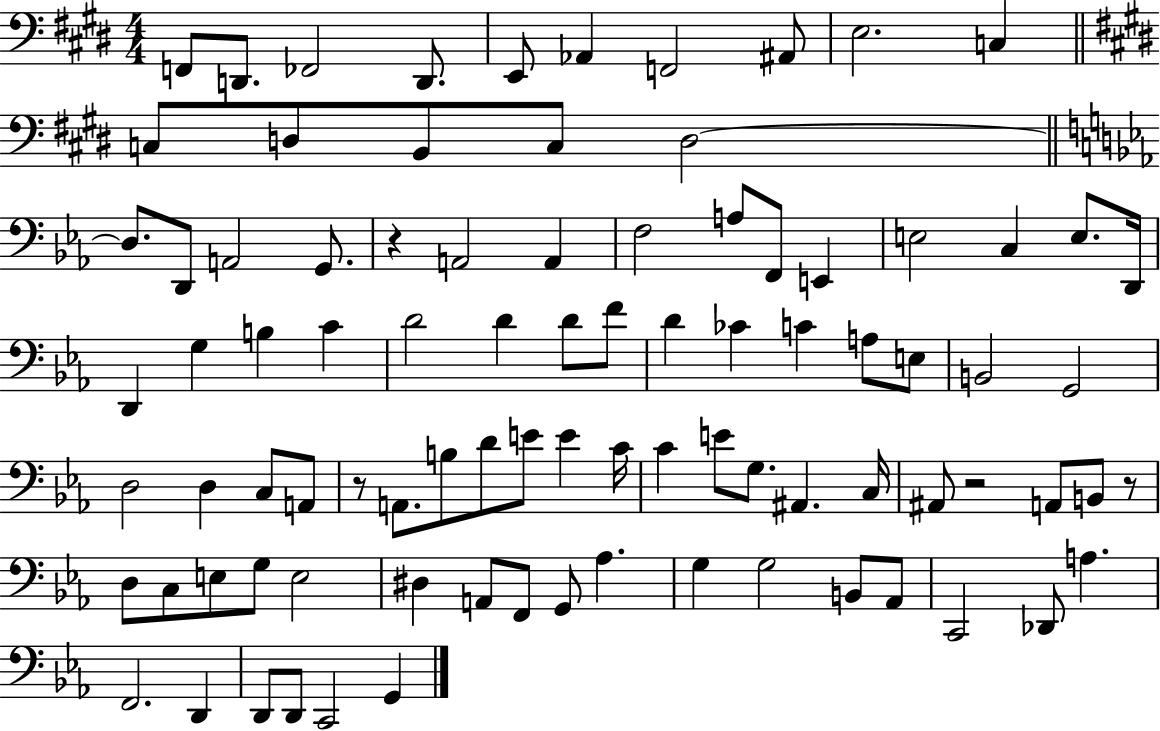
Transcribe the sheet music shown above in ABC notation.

X:1
T:
M:4/4
L:1/8
K:E clef=bass
=F,, =D,,3/2 _F,,4 =D,,3/2 | E,, _A,,2 =F,,4 ^A,, | E,6 =C,2 ||
K:E clef=bass
=C, =D, B,, =C, =D,4- ||
K:Cm clef=bass
D,3/2 D,, =A,,4 G,,3/2 | z2 =A,,4 =A,,2 | F,4 =A, F,, =E,,2 | =E,4 C,2 =E,3/2 D,,/2 |
D,,2 G,2 =B,2 C2 | D4 D2 D F | D2 _C2 =C2 =A, =E, | =B,,4 G,,4 |
D,4 D,2 C, =A,, | z =A,,3/2 =B, D =E =E2 C/2 | C2 =E G,3/2 ^A,,3 C,/2 | ^A,, z4 =A,, =B,, z |
D, C, =E, G, =E,4 | ^D,2 =A,, F,, G,, _A,3 | G,2 G,4 =B,, A,, | C,,4 _D,, =A,3 |
F,,6 D,,2 | D,, D,, C,,4 G,,2 |]